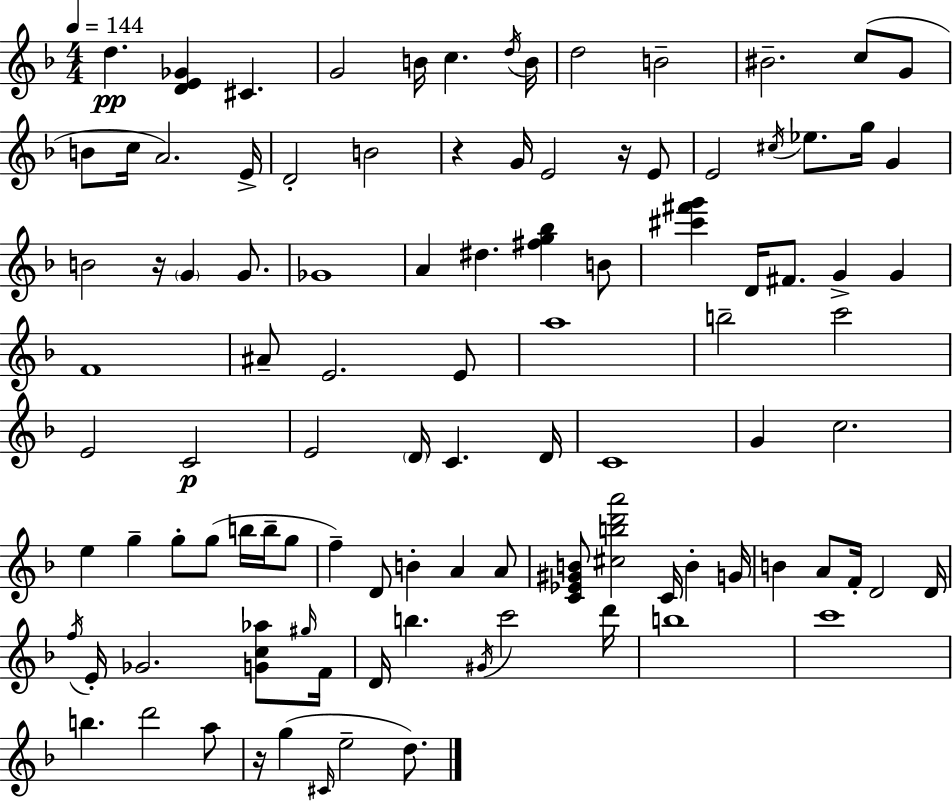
{
  \clef treble
  \numericTimeSignature
  \time 4/4
  \key f \major
  \tempo 4 = 144
  d''4.\pp <d' e' ges'>4 cis'4. | g'2 b'16 c''4. \acciaccatura { d''16 } b'16 | d''2 b'2-- | bis'2.-- c''8( g'8 | \break b'8 c''16 a'2.) e'16-> | d'2-. b'2 | r4 g'16 e'2 r16 e'8 | e'2 \acciaccatura { cis''16 } ees''8. g''16 g'4 | \break b'2 r16 \parenthesize g'4 g'8. | ges'1 | a'4 dis''4. <fis'' g'' bes''>4 b'8 | <cis''' fis''' g'''>4 d'16 fis'8. g'4-> g'4 | \break f'1 | ais'8-- e'2. e'8 | a''1 | b''2-- c'''2 | \break e'2 c'2\p | e'2 \parenthesize d'16 c'4. d'16 | c'1 | g'4 c''2. | \break e''4 g''4-- g''8-. g''8( b''16 b''16-- g''8 | f''4--) d'8 b'4-. a'4 a'8 | <c' ees' gis' b'>8 <cis'' b'' d''' a'''>2 c'16 b'4-. g'16 | b'4 a'8 f'16-. d'2 d'16 | \break \acciaccatura { f''16 } e'16-. ges'2. <g' c'' aes''>8 \grace { gis''16 } f'16 | d'16 b''4. \acciaccatura { gis'16 } c'''2 d'''16 | b''1 | c'''1 | \break b''4. d'''2 a''8 | r16 g''4( \grace { cis'16 } e''2-- d''8.) | \bar "|."
}